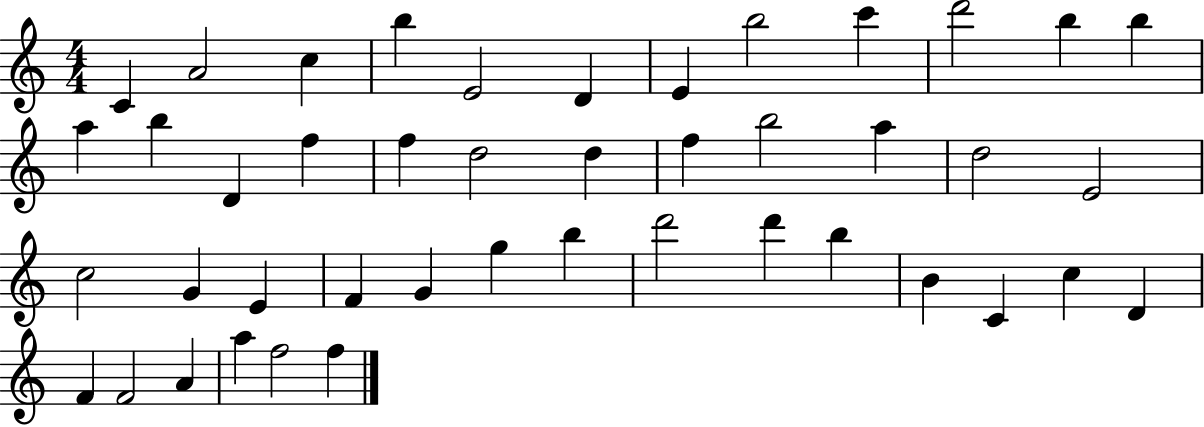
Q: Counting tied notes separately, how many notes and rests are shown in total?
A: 44